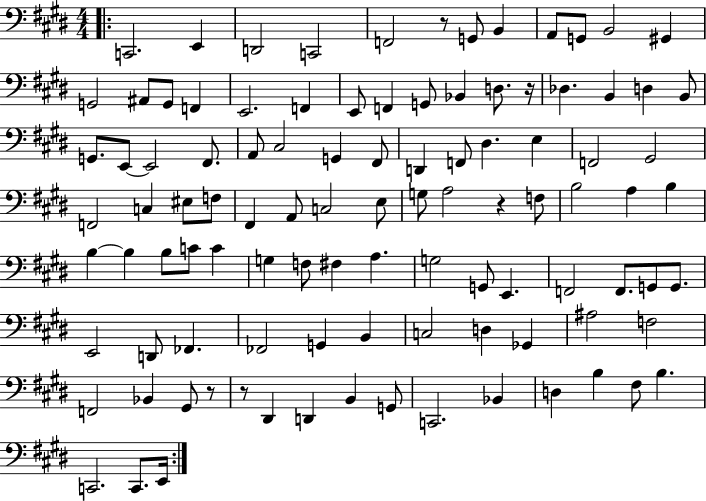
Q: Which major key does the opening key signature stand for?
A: E major